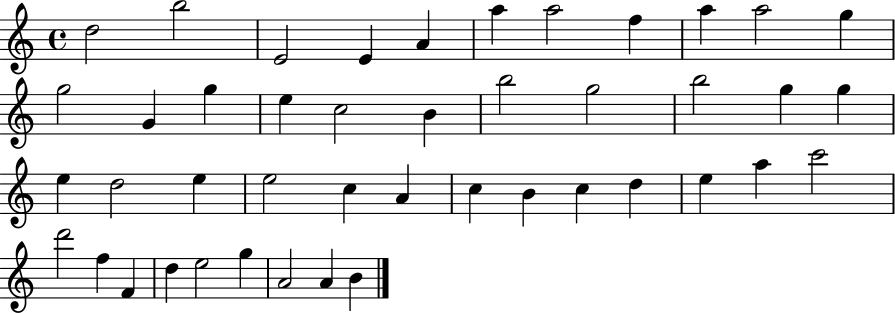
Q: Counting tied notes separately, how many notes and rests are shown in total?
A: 44